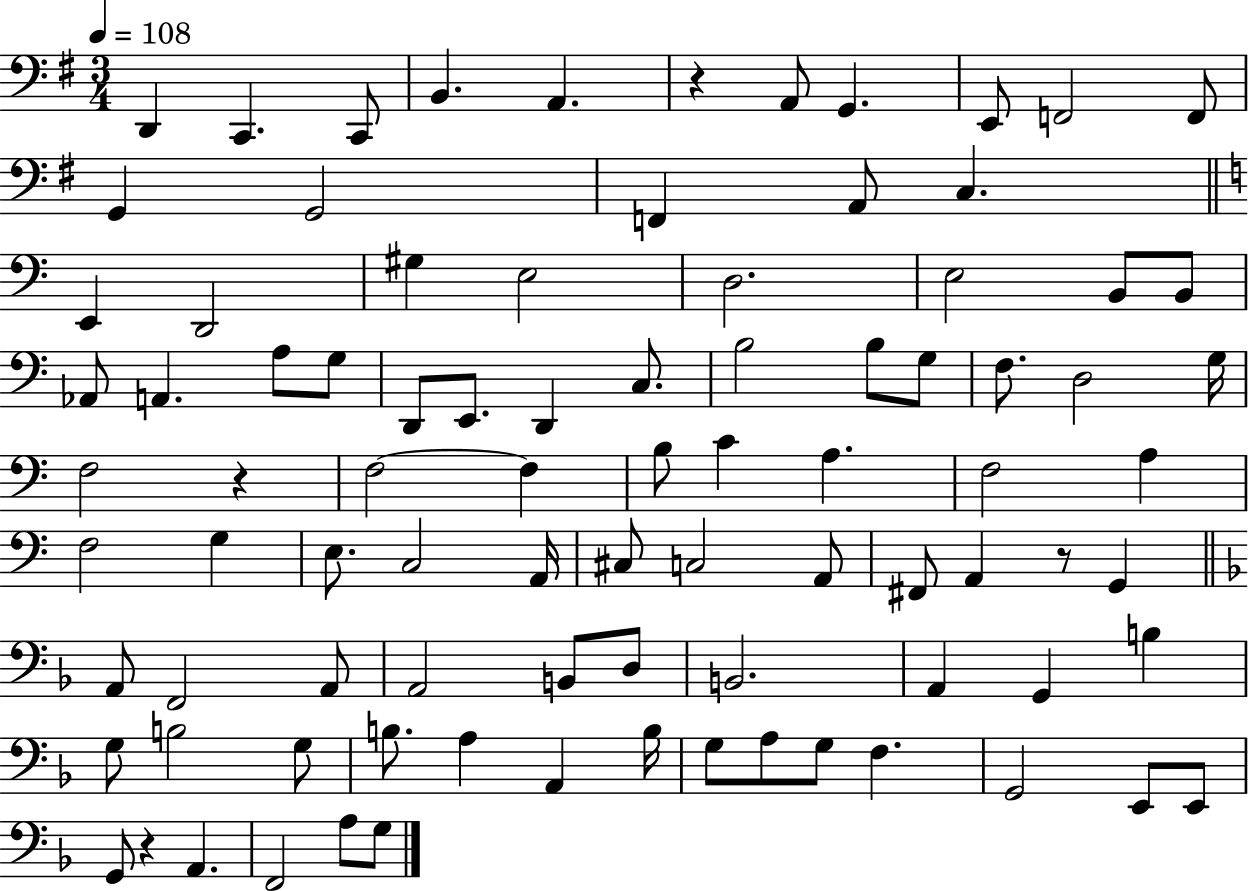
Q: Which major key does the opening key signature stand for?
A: G major